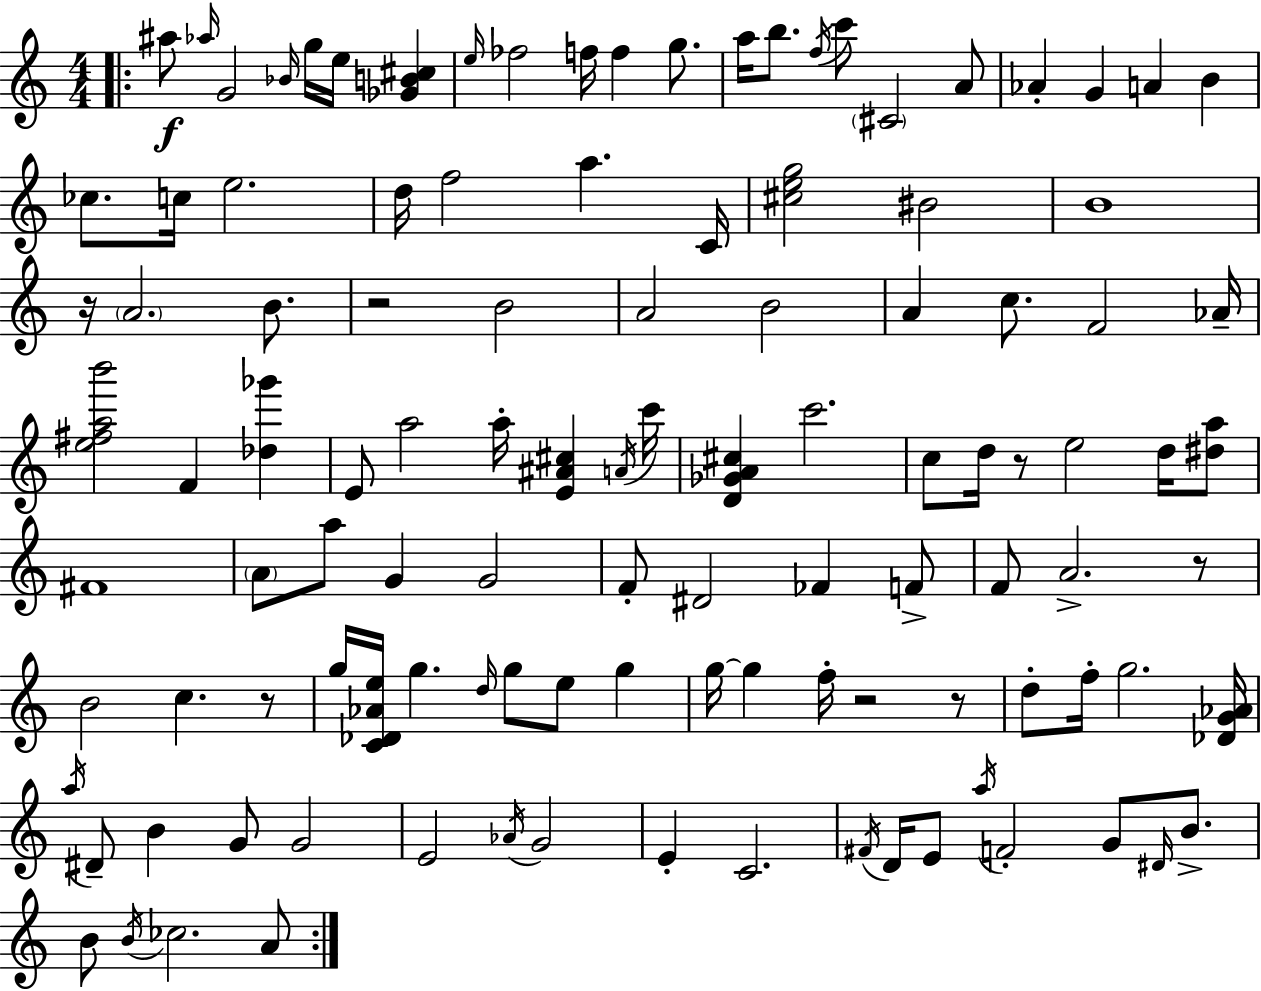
A#5/e {Ab5/s} G4/h {Bb4/s} G5/s E5/s [Gb4,B4,C#5]/q {E5/s} Fb5/h F5/s F5/q G5/e. A5/s B5/e. {F5/s} C6/e C#4/h A4/e Ab4/q G4/q A4/q B4/q Cb5/e. C5/s E5/h. D5/s F5/h A5/q. C4/s [C#5,E5,G5]/h B#4/h B4/w R/s A4/h. B4/e. R/h B4/h A4/h B4/h A4/q C5/e. F4/h Ab4/s [E5,F#5,A5,B6]/h F4/q [Db5,Gb6]/q E4/e A5/h A5/s [E4,A#4,C#5]/q {A4/s} C6/s [D4,Gb4,A4,C#5]/q C6/h. C5/e D5/s R/e E5/h D5/s [D#5,A5]/e F#4/w A4/e A5/e G4/q G4/h F4/e D#4/h Fb4/q F4/e F4/e A4/h. R/e B4/h C5/q. R/e G5/s [C4,Db4,Ab4,E5]/s G5/q. {D5/s} G5/e E5/e G5/q G5/s G5/q F5/s R/h R/e D5/e F5/s G5/h. [Db4,G4,Ab4]/s {A5/s} D#4/e B4/q G4/e G4/h E4/h {Ab4/s} G4/h E4/q C4/h. {F#4/s} D4/s E4/e {A5/s} F4/h G4/e {D#4/s} B4/e. B4/e {B4/s} Cb5/h. A4/e